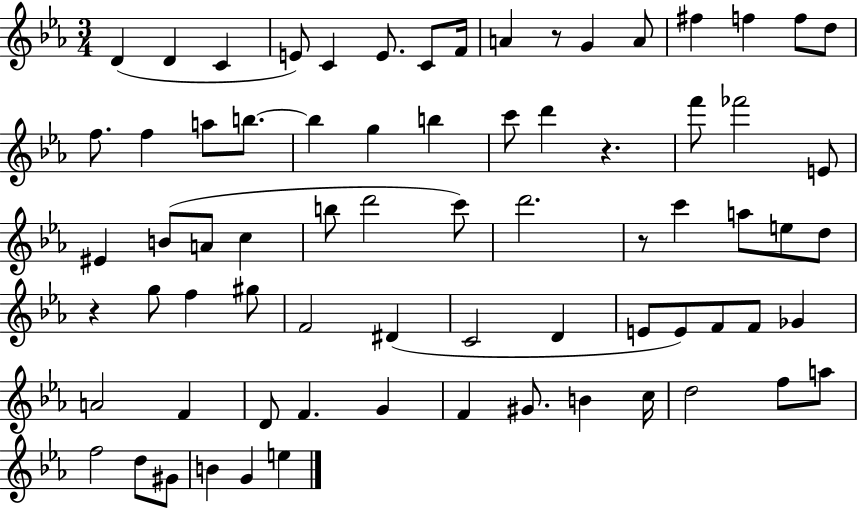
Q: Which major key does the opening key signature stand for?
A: Eb major